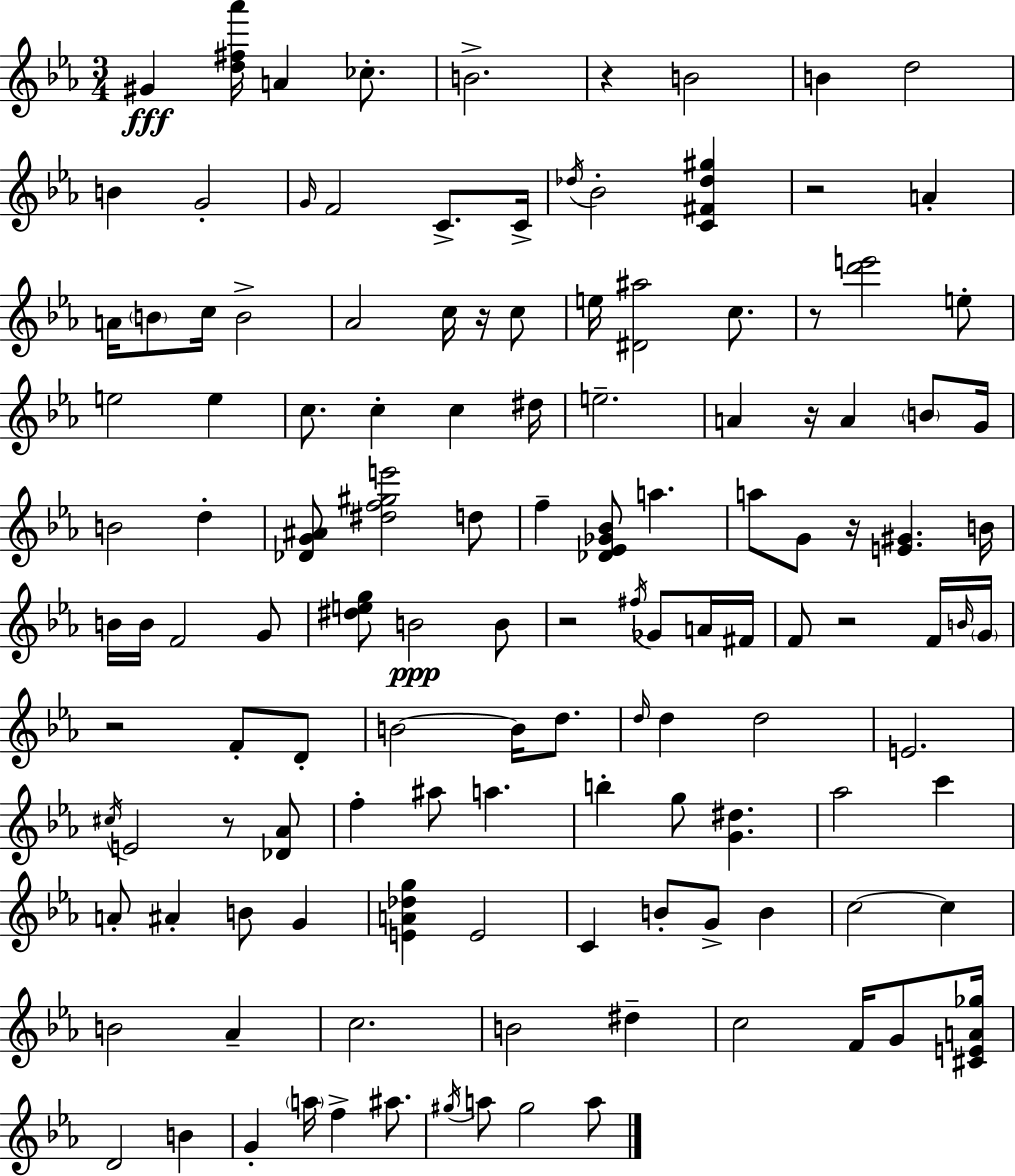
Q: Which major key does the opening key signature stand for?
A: Eb major